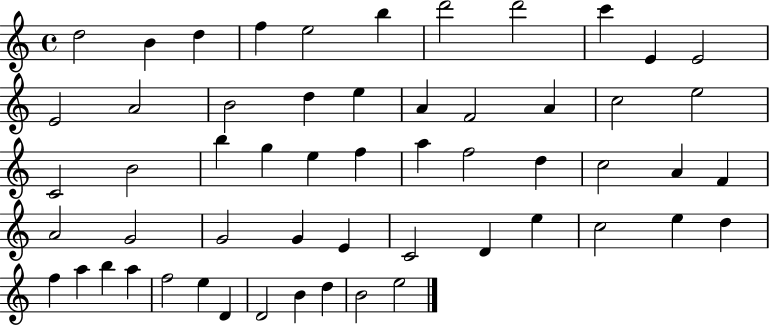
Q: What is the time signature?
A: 4/4